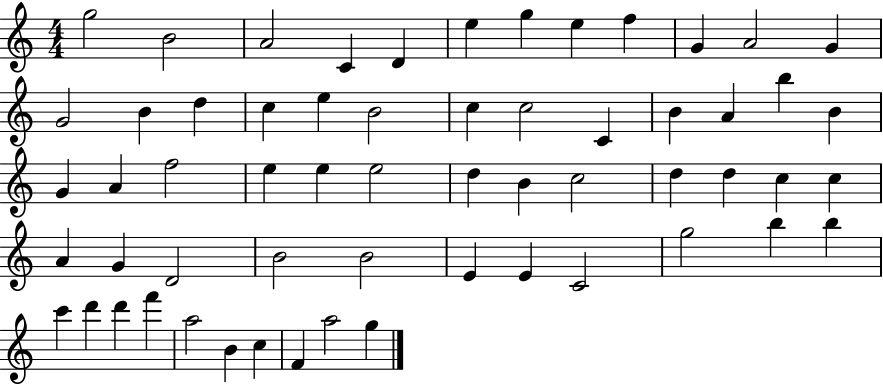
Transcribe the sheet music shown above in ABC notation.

X:1
T:
M:4/4
L:1/8
K:C
g4 B4 | A4 C2 D2 | e2 g2 e2 f2 | G2 A4 G2 |
G4 B2 d2 | c2 e2 B4 | c2 c4 C2 | B2 A2 b2 B2 |
G2 A2 f4 | e2 e2 e4 | d2 B2 c4 | d2 d2 c2 c2 |
A2 G2 D4 | B4 B4 | E2 E2 C4 | g4 b2 b2 |
c'2 d'2 d'2 f'2 | a4 B2 c2 | F2 a4 g2 |]